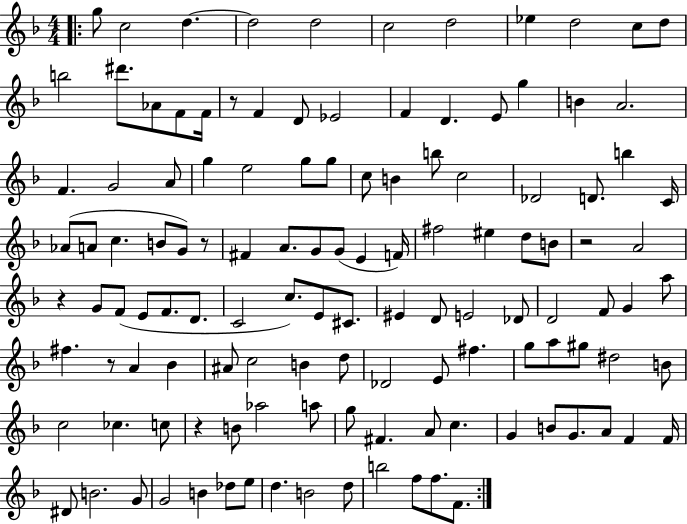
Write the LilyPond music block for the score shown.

{
  \clef treble
  \numericTimeSignature
  \time 4/4
  \key f \major
  \repeat volta 2 { \bar ".|:" g''8 c''2 d''4.~ | d''2 d''2 | c''2 d''2 | ees''4 d''2 c''8 d''8 | \break b''2 dis'''8. aes'8 f'8 f'16 | r8 f'4 d'8 ees'2 | f'4 d'4. e'8 g''4 | b'4 a'2. | \break f'4. g'2 a'8 | g''4 e''2 g''8 g''8 | c''8 b'4 b''8 c''2 | des'2 d'8. b''4 c'16 | \break aes'8( a'8 c''4. b'8 g'8) r8 | fis'4 a'8. g'8 g'8( e'4 f'16) | fis''2 eis''4 d''8 b'8 | r2 a'2 | \break r4 g'8 f'8( e'8 f'8. d'8. | c'2 c''8.) e'8 cis'8. | eis'4 d'8 e'2 des'8 | d'2 f'8 g'4 a''8 | \break fis''4. r8 a'4 bes'4 | ais'8 c''2 b'4 d''8 | des'2 e'8 fis''4. | g''8 a''8 gis''8 dis''2 b'8 | \break c''2 ces''4. c''8 | r4 b'8 aes''2 a''8 | g''8 fis'4. a'8 c''4. | g'4 b'8 g'8. a'8 f'4 f'16 | \break dis'8 b'2. g'8 | g'2 b'4 des''8 e''8 | d''4. b'2 d''8 | b''2 f''8 f''8. f'8. | \break }
}